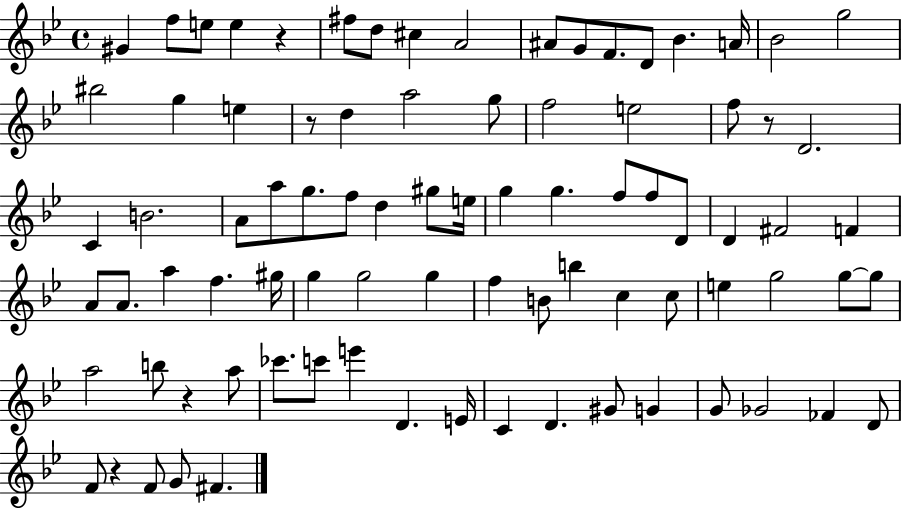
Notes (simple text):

G#4/q F5/e E5/e E5/q R/q F#5/e D5/e C#5/q A4/h A#4/e G4/e F4/e. D4/e Bb4/q. A4/s Bb4/h G5/h B#5/h G5/q E5/q R/e D5/q A5/h G5/e F5/h E5/h F5/e R/e D4/h. C4/q B4/h. A4/e A5/e G5/e. F5/e D5/q G#5/e E5/s G5/q G5/q. F5/e F5/e D4/e D4/q F#4/h F4/q A4/e A4/e. A5/q F5/q. G#5/s G5/q G5/h G5/q F5/q B4/e B5/q C5/q C5/e E5/q G5/h G5/e G5/e A5/h B5/e R/q A5/e Cb6/e. C6/e E6/q D4/q. E4/s C4/q D4/q. G#4/e G4/q G4/e Gb4/h Fb4/q D4/e F4/e R/q F4/e G4/e F#4/q.